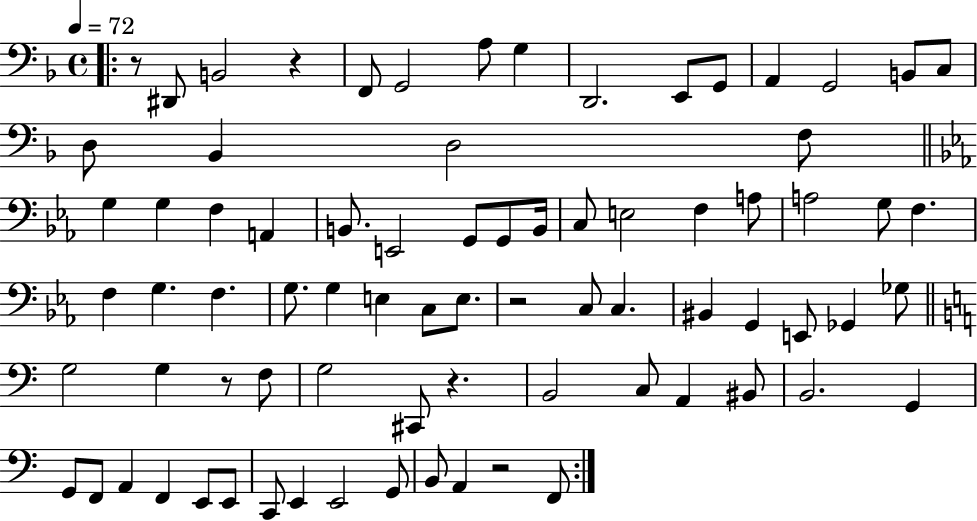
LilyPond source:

{
  \clef bass
  \time 4/4
  \defaultTimeSignature
  \key f \major
  \tempo 4 = 72
  \repeat volta 2 { \bar ".|:" r8 dis,8 b,2 r4 | f,8 g,2 a8 g4 | d,2. e,8 g,8 | a,4 g,2 b,8 c8 | \break d8 bes,4 d2 f8 | \bar "||" \break \key c \minor g4 g4 f4 a,4 | b,8. e,2 g,8 g,8 b,16 | c8 e2 f4 a8 | a2 g8 f4. | \break f4 g4. f4. | g8. g4 e4 c8 e8. | r2 c8 c4. | bis,4 g,4 e,8 ges,4 ges8 | \break \bar "||" \break \key c \major g2 g4 r8 f8 | g2 cis,8 r4. | b,2 c8 a,4 bis,8 | b,2. g,4 | \break g,8 f,8 a,4 f,4 e,8 e,8 | c,8 e,4 e,2 g,8 | b,8 a,4 r2 f,8 | }
}